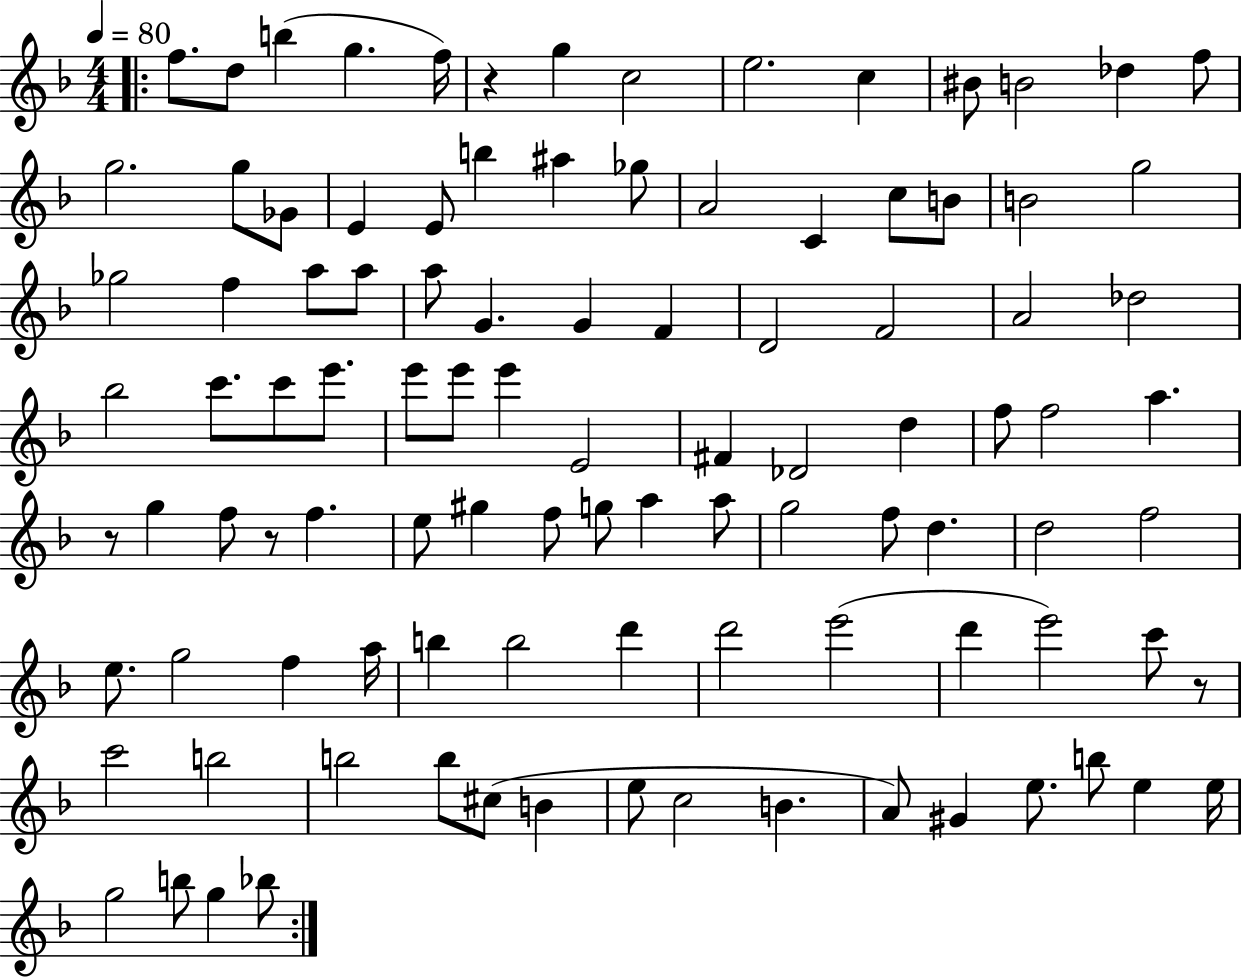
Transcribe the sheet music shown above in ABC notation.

X:1
T:
M:4/4
L:1/8
Q:1/4=80
K:F
|: f3/2 d (=b2 g3 f/2) | z2 g2 c4 | e6 c2 | ^B =B4 _d2 f |
g6 g _G | E2 E =b2 ^a2 _g | A4 C2 c =B | =B4 g4 |
_g4 f2 a a | a G3 G2 F2 | D4 F4 | A4 _d4 |
b4 c'3/2 c' e'3/2 | e' e' e'2 E4 | ^F2 _D4 =d2 | f f4 a3 |
z g2 f z f3 | e ^g2 f =g a2 a | g4 f d3 | d4 f4 |
e3/2 g4 f2 a/2 | =b2 =b4 d'2 | d'4 (e'4 | d'2 e'4) c' z |
c'4 =b4 | =b4 =b (^c =B2 | e c4 =B3 | A) ^G2 e3/2 =b e2 e/2 |
g4 =b g2 _b :|